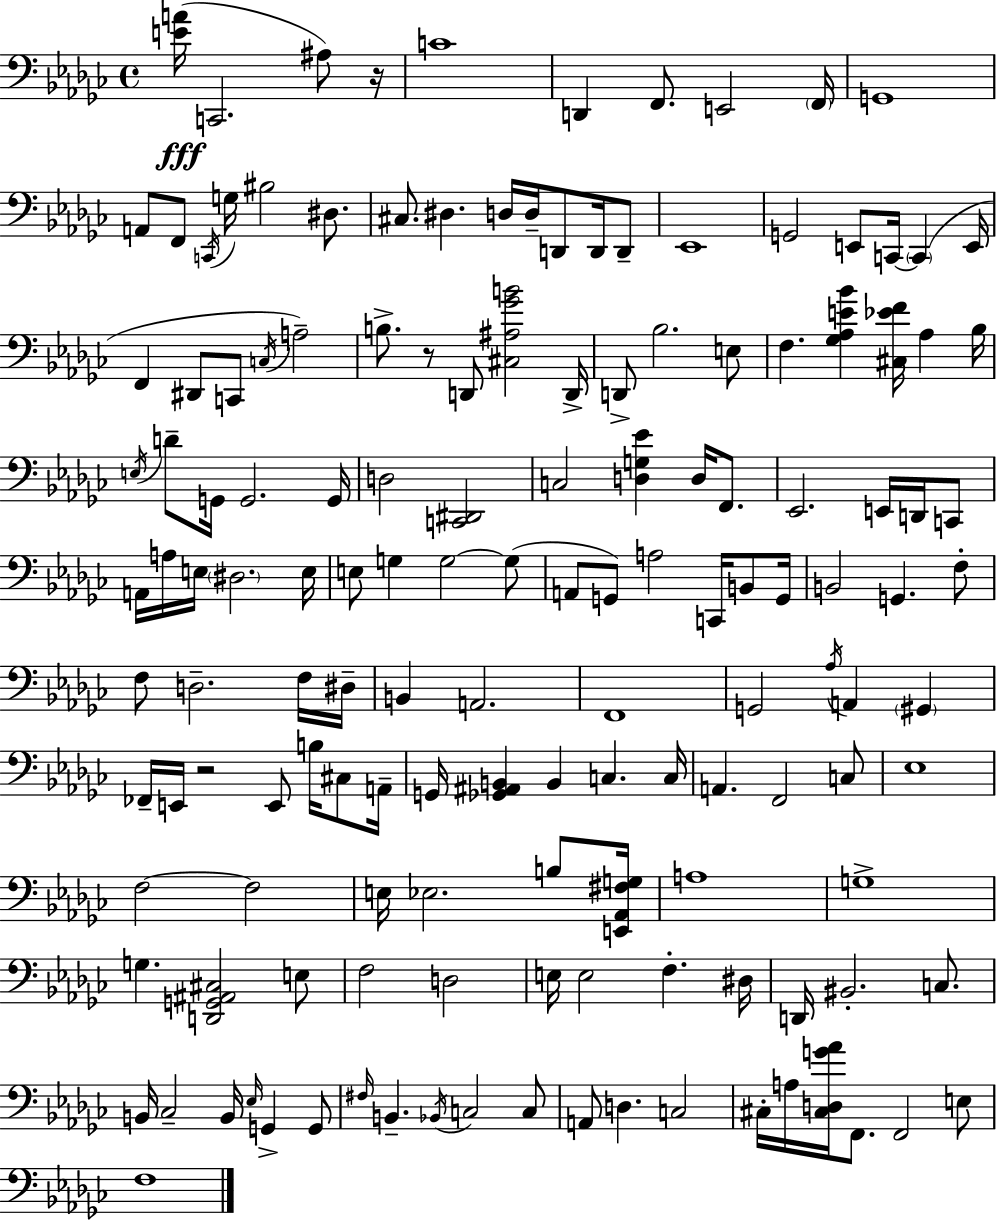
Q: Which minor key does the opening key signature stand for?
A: Eb minor